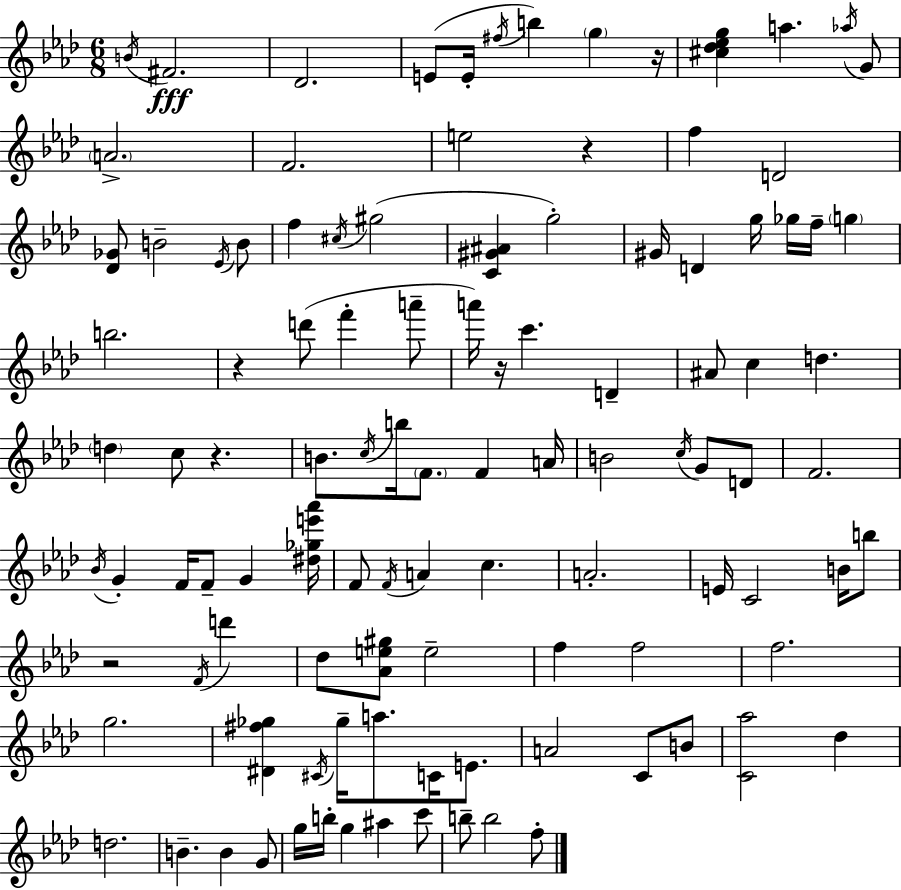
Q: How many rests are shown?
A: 6